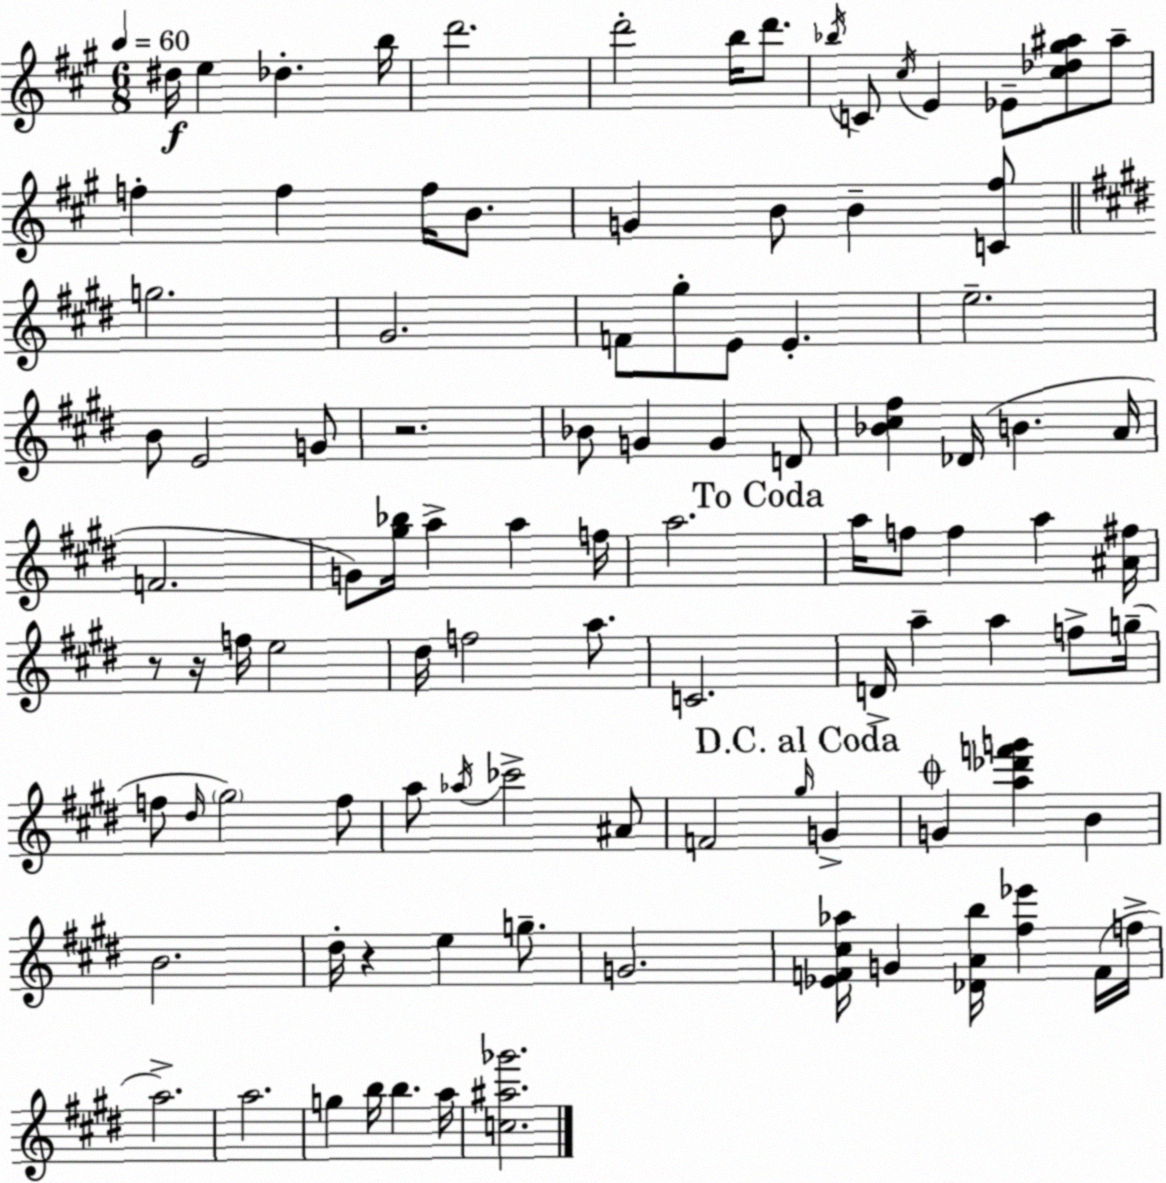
X:1
T:
M:6/8
L:1/8
Q:1/4=60
K:A
!f!^d/2 e2 ._d3 b/2 | d'6 | .d'4 b/2 d'3/2 | {/_b/2} =C {/^c/2} E2 !tenuto!_E [^c_dg^a] !tenuto!^a |
.=f2 =f2 =f/2 B3/2 | =G2 B !tenuto!B2 [=Cf] ||
K:E
=g6 | G6 | =F .g E .E3 | !tenuto!e6 |
B E4 =G | z6 | _B =G2 =G2 =D | [_Bcf]2 (_D/2 =B3 A/2 |
=F6 | =G) [^g_b]/2 !accent!a2 a2 =f/2 | a6 "^To Coda"| a/2 =f =f2 a2 [^A^f]/2 |
z z/2 =f/2 e4 | d/2 =f4 a3/2 | =C6 | !accent!=D/2 !tenuto!a2 a2 !accent!=f (!tenuto!=g/2 |
=f {d/2} g4) =f | a {/_a/2} !accent!_c'4 ^A | =F4 {g/2} !accent!=G2 "^D.C. al Coda"| !coda!=G2 [a_d'=f'=g']2 B2 |
B6 | .d/2 z2 e2 !tenuto!=g3/2 | =G6 | [_E=Fc_a]/2 =G2 [_D=Ab]/2 [^f_e']2 (=F/2 !accent!=f/2 |
!accent!a6) | a6 | =g2 b/2 b3 a/2 | [=c^a_g']6 |]